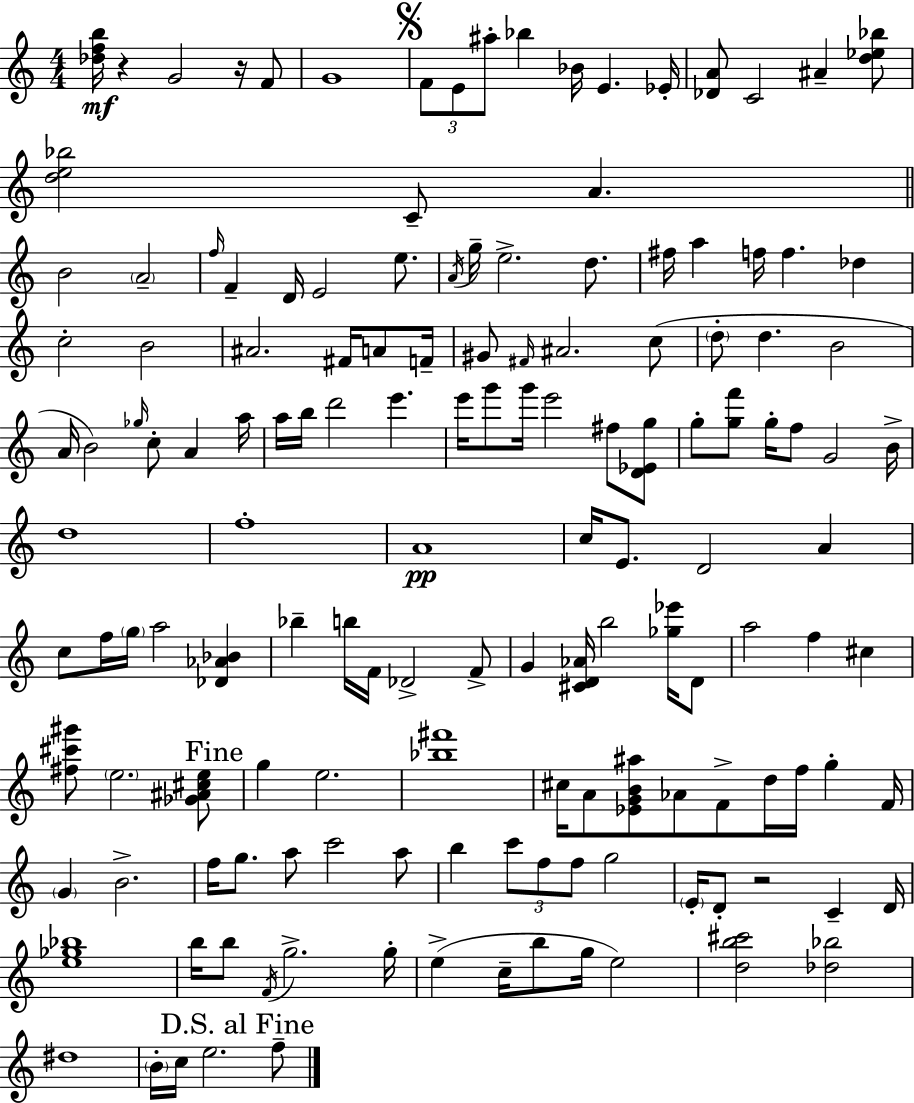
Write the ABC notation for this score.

X:1
T:
M:4/4
L:1/8
K:C
!mf![_dfb]/2 z2 G4 z/2 F | G8 !segno!| (3F E .^a _b2 _B/2 E3 ._E/2 | [_DA] C4 !tenuto!^A2 [=d_e_b] |
[de_b]4 !tenuto!C A3 ||
K:Am
B4 !tenuto!A4 | {f/2} !tenuto!F2 D/2 E4 e3/2 | {/A/2} !tenuto!g/2 !accent!e6 d3/2 | ^f/2 a2 =f/2 =f3 _d2 |
.c4 B4 | ^A6 ^F/2 =A !tenuto!=F/2 | ^G {^F/2} ^A6 (c | .d d3 B4 |
A/2 B4) {_g/2} .c A2 a/2 | a/2 b/2 d'4 e'3 | e'/2 g' g'/2 e'4 ^f [D_Eg] | .g [gf'] .g/2 f G4 !accent!B/2 |
d8 | .f8 | !pp!A8 | c/2 E3/2 D4 A2 |
c f/2 g/2 a4 [_D_A_B]2 | !tenuto!_b2 =b/2 F/2 !accent!_D4 !accent!F | G2 [^CD_A]/2 b4 [_g_e']/2 D | a4 f2 ^c2 |
[^f^c'^g'] e6 [_G^A^ce] "^Fine"| g2 e6 | [_b^f']8 | ^c/2 A [_EGB^a] _A !accent!F d/2 f/2 .g2 F/2 |
G2 !accent!B6 | f/2 g3/2 a c'4 a | b2 (3c' f f g4 | .E/2 .D z4 !tenuto!C2 D/2 |
[e_g_b]8 | b/2 b {/F/2} !accent!g6 .g/2 | (!accent!e2 !tenuto!c/2 b g/2 e4) | [db^c']4 [_d_b]4 |
^d8 | .B/2 c/2 e6 !tenuto!f "^D.S. al Fine"|]